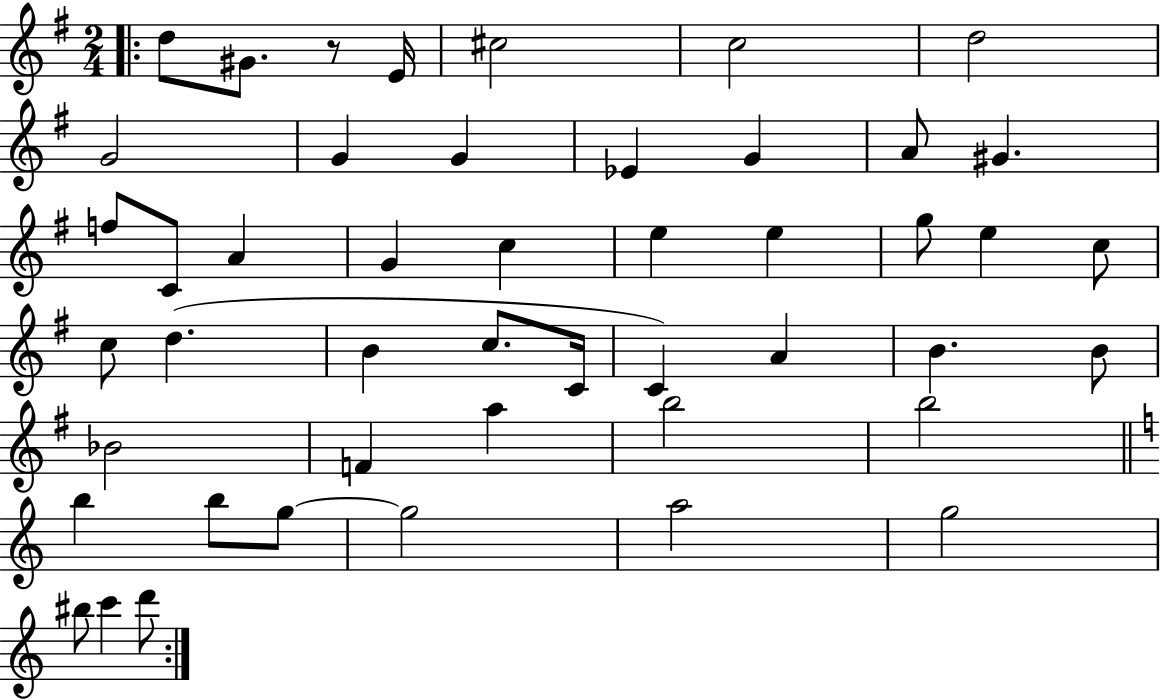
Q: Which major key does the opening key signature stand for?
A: G major